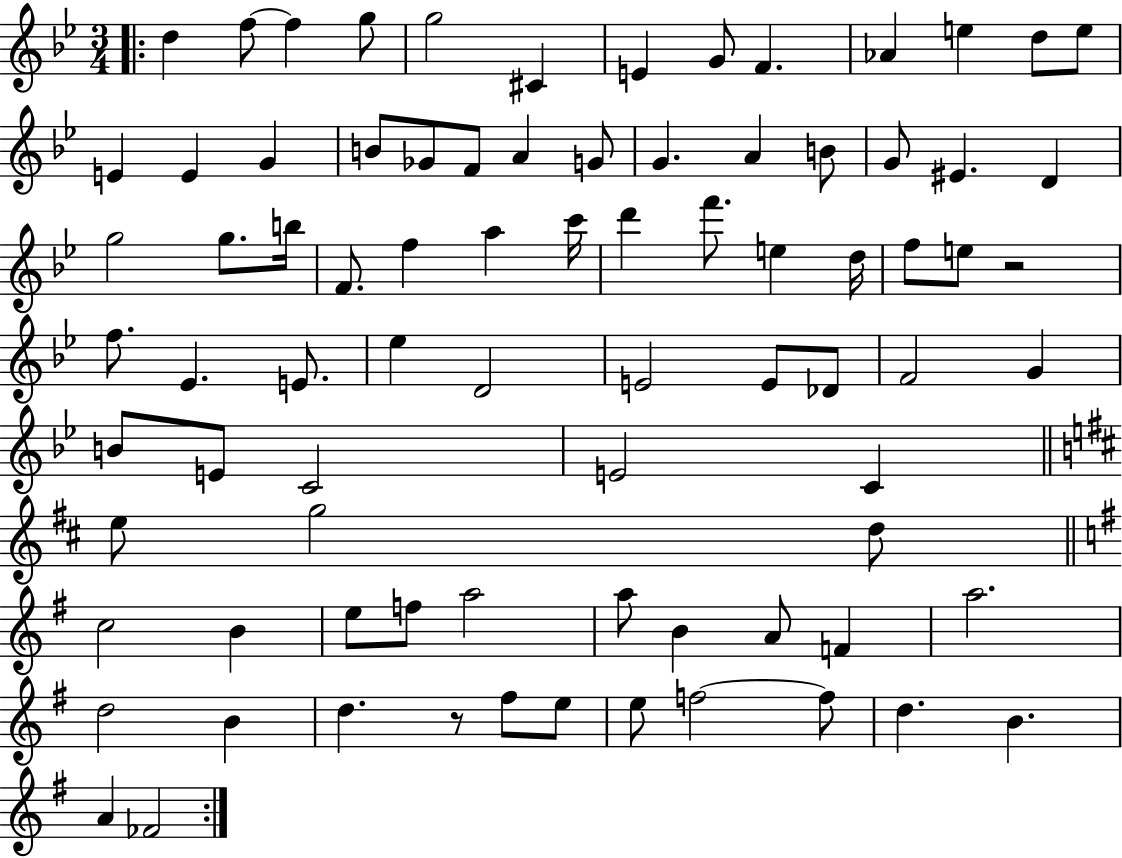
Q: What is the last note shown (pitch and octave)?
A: Fb4